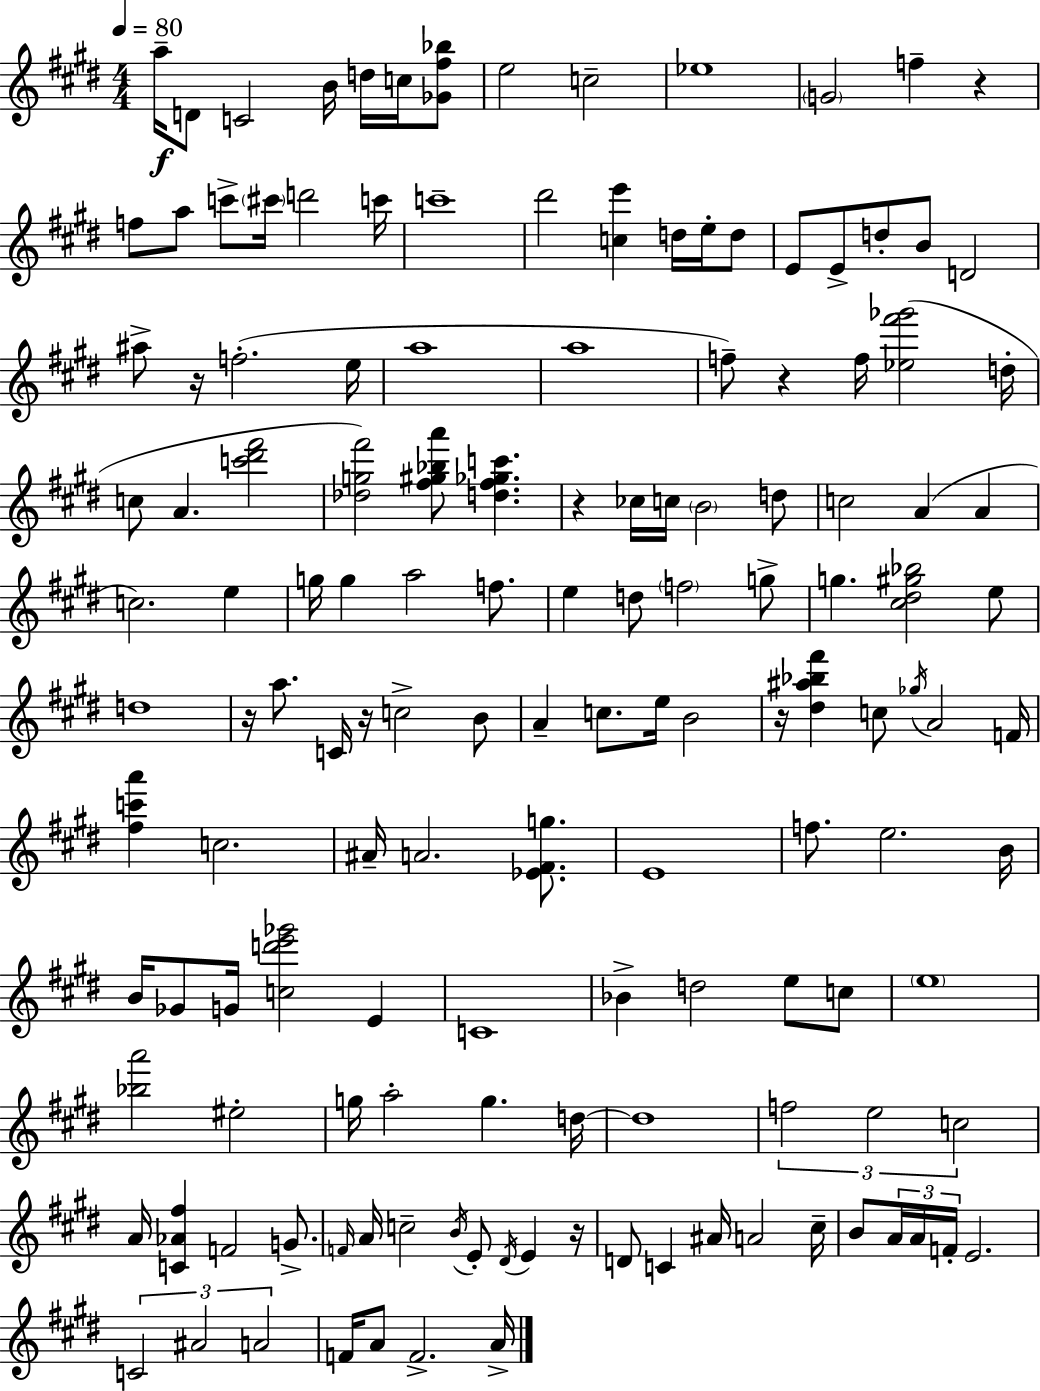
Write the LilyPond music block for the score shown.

{
  \clef treble
  \numericTimeSignature
  \time 4/4
  \key e \major
  \tempo 4 = 80
  a''16--\f d'8 c'2 b'16 d''16 c''16 <ges' fis'' bes''>8 | e''2 c''2-- | ees''1 | \parenthesize g'2 f''4-- r4 | \break f''8 a''8 c'''8-> \parenthesize cis'''16 d'''2 c'''16 | c'''1-- | dis'''2 <c'' e'''>4 d''16 e''16-. d''8 | e'8 e'8-> d''8-. b'8 d'2 | \break ais''8-> r16 f''2.-.( e''16 | a''1 | a''1 | f''8--) r4 f''16 <ees'' fis''' ges'''>2( d''16-. | \break c''8 a'4. <c''' dis''' fis'''>2 | <des'' g'' fis'''>2) <fis'' gis'' bes'' a'''>8 <d'' fis'' ges'' c'''>4. | r4 ces''16 c''16 \parenthesize b'2 d''8 | c''2 a'4( a'4 | \break c''2.) e''4 | g''16 g''4 a''2 f''8. | e''4 d''8 \parenthesize f''2 g''8-> | g''4. <cis'' dis'' gis'' bes''>2 e''8 | \break d''1 | r16 a''8. c'16 r16 c''2-> b'8 | a'4-- c''8. e''16 b'2 | r16 <dis'' ais'' bes'' fis'''>4 c''8 \acciaccatura { ges''16 } a'2 f'16 | \break <fis'' c''' a'''>4 c''2. | ais'16-- a'2. <ees' fis' g''>8. | e'1 | f''8. e''2. b'16 | \break b'16 ges'8 g'16 <c'' d''' e''' ges'''>2 e'4 | c'1 | bes'4-> d''2 e''8 c''8 | \parenthesize e''1 | \break <bes'' a'''>2 eis''2-. | g''16 a''2-. g''4. d''16~ | d''1 | \tuplet 3/2 { f''2 e''2 c''2 } | \break a'16 <c' aes' fis''>4 f'2 g'8.-> | \grace { f'16 } a'16 c''2-- \acciaccatura { b'16 } e'8-. \acciaccatura { dis'16 } e'4 r16 | d'8 c'4 ais'16 a'2 cis''16-- | b'8 \tuplet 3/2 { a'16 a'16 f'16-. } e'2. | \break \tuplet 3/2 { c'2 ais'2 a'2 } | f'16 a'8 f'2.-> a'16-> | \bar "|."
}